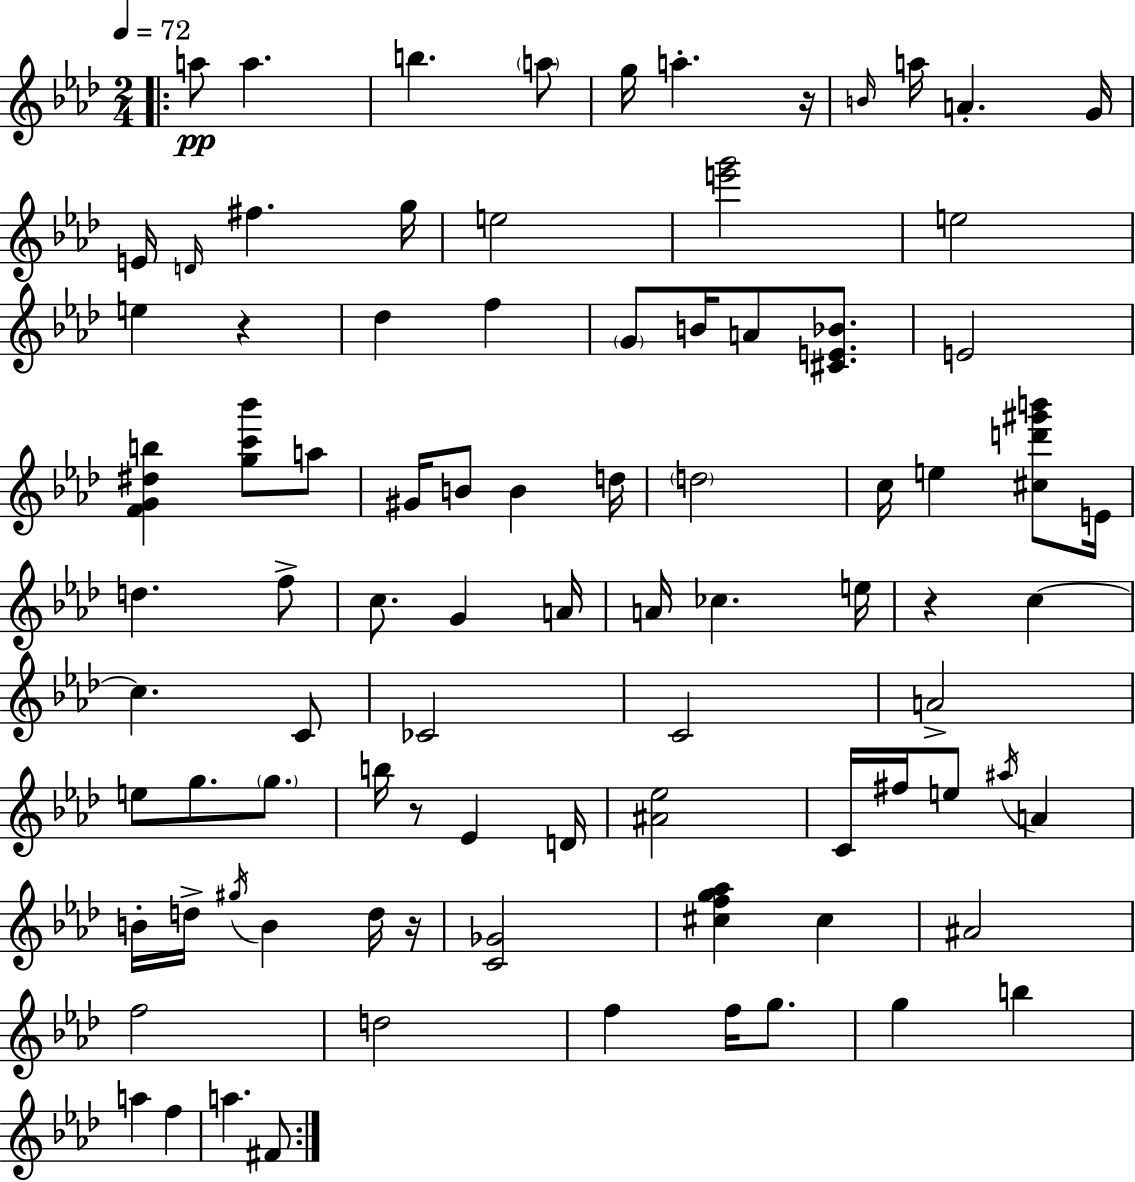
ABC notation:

X:1
T:
M:2/4
L:1/8
Q:1/4=72
K:Ab
|: !pp!=a =a3 | =b3 =a | g/2 .=a3 z/2 | {=B/2} =a/2 .=A3 G/2 |
=E/2 {=D/2} ^f3 g/2 | =e4 | [=e'g']4 | =e4 |
=e2 z2 | d2 f2 | G =B/2 =A [^C=E_B]3/2 | =E4 |
[FG^d=b]2 [gc'_b'] =a | ^G/2 =B =B2 =d/2 | =d4 | c/2 =e2 [^c=d'^g'=b'] =E/2 |
=d3 !accent!f | c3/2 G2 =A/2 | =A/2 _c3 =e/2 | z2 c2- |
c3 C | _C4 | C4 | !accent!=A4 |
=e g3/2 g3/2 | =b/2 z E2 =D/2 | [^Ae]4 | C/2 ^f/2 =e {/^a/2} =A2 |
.=B/2 !accent!=d/2 {/^g/2} =B2 =d/2 z/2 | [C_G]4 | [^cfga]2 ^c2 | ^A4 |
f4 | =d4 | f2 f/2 g3/2 | g2 =b2 |
=a2 f2 | =a3 ^F :|